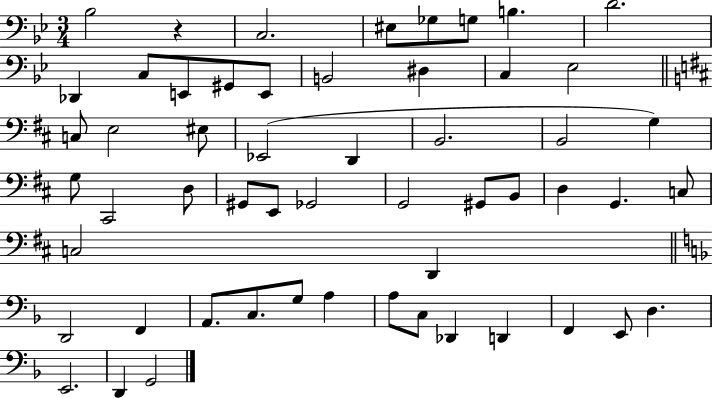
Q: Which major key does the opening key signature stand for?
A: Bb major